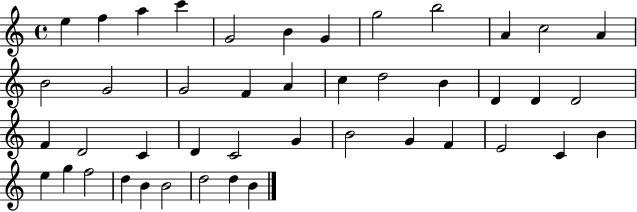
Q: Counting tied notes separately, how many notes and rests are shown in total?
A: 44